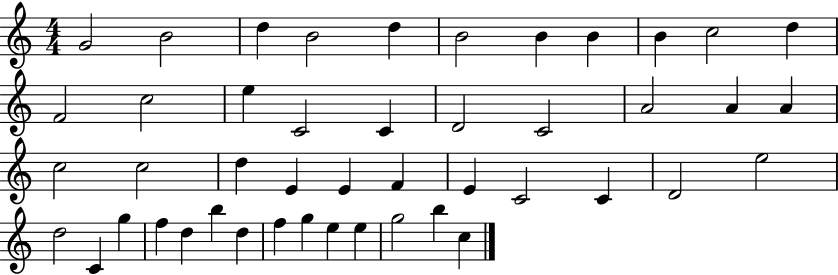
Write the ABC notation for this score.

X:1
T:
M:4/4
L:1/8
K:C
G4 B4 | d2 B4 d2 | B4 B2 B2 | B2 c4 d2 |
F4 c4 | e2 C4 C2 | D4 C4 | A4 A2 A2 |
c4 c4 | d2 E2 E2 F2 | E2 C4 C2 | D4 e4 |
d4 C2 g2 | f2 d2 b2 d2 | f2 g2 e2 e2 | g4 b2 c2 |]